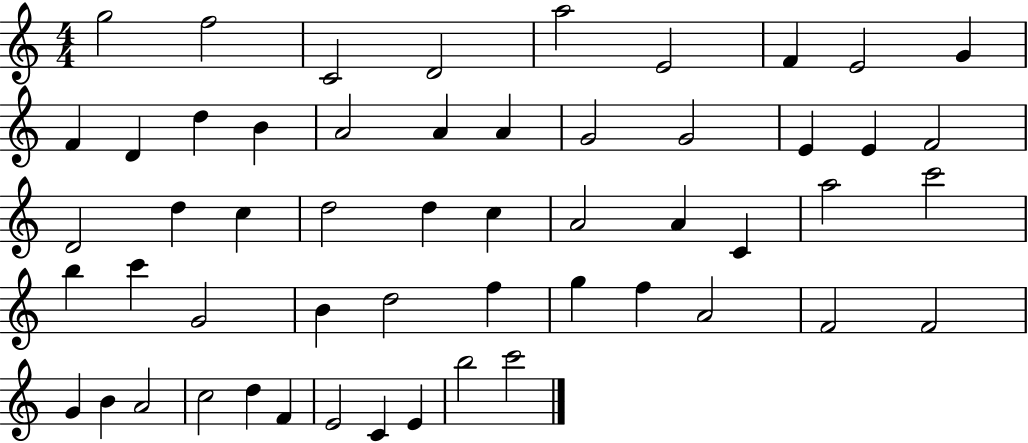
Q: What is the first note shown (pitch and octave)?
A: G5